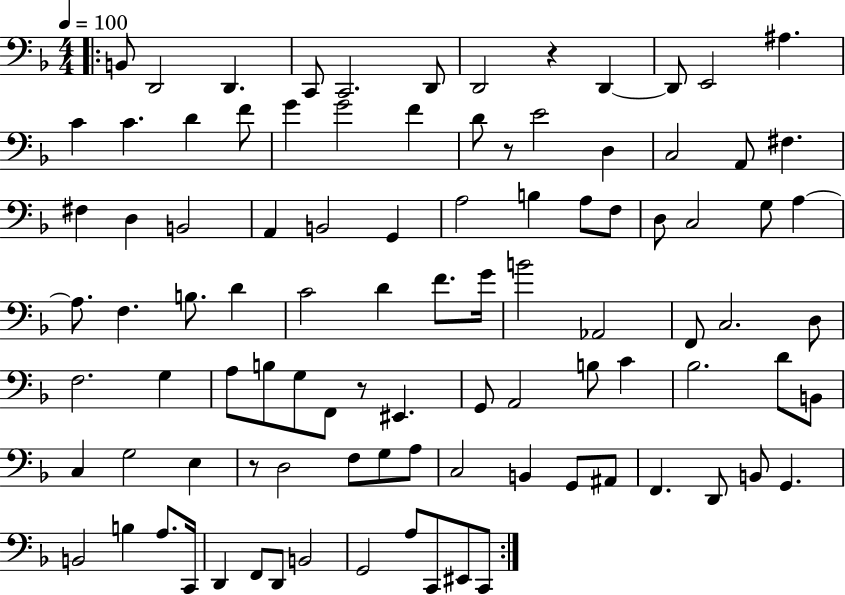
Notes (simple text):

B2/e D2/h D2/q. C2/e C2/h. D2/e D2/h R/q D2/q D2/e E2/h A#3/q. C4/q C4/q. D4/q F4/e G4/q G4/h F4/q D4/e R/e E4/h D3/q C3/h A2/e F#3/q. F#3/q D3/q B2/h A2/q B2/h G2/q A3/h B3/q A3/e F3/e D3/e C3/h G3/e A3/q A3/e. F3/q. B3/e. D4/q C4/h D4/q F4/e. G4/s B4/h Ab2/h F2/e C3/h. D3/e F3/h. G3/q A3/e B3/e G3/e F2/e R/e E#2/q. G2/e A2/h B3/e C4/q Bb3/h. D4/e B2/e C3/q G3/h E3/q R/e D3/h F3/e G3/e A3/e C3/h B2/q G2/e A#2/e F2/q. D2/e B2/e G2/q. B2/h B3/q A3/e. C2/s D2/q F2/e D2/e B2/h G2/h A3/e C2/e E#2/e C2/e